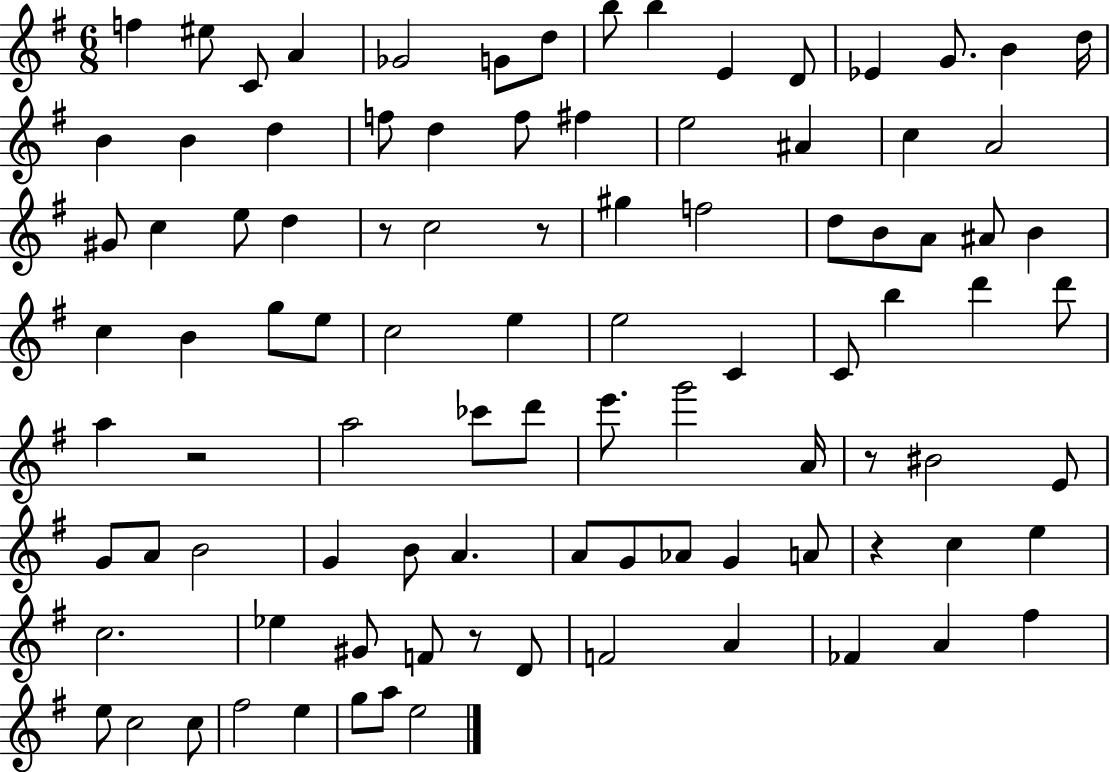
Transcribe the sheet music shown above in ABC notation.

X:1
T:
M:6/8
L:1/8
K:G
=f2 ^e C A2 | _G4 =G d | b b2 E2 D | _E2 G3/2 B2 d/2 |
B2 B2 d2 | =f d2 =f ^f2 | e4 ^A2 | c2 A4 |
^G c2 e d2 | z c4 z | ^g2 =f4 | d B A ^A B2 |
c2 B2 g e | c4 e2 | e4 C2 | C b2 d'2 d' |
a2 z4 | a4 _c' d' | e'3/2 g'4 A/2 | z ^B4 E |
G A B4 | G2 B A3 | A G _A G2 =A | z2 c2 e2 |
c6 | _e2 ^G =F z D | =F4 A2 | _F2 A2 ^f2 |
e c4 c | f4 e2 | g a e4 |]